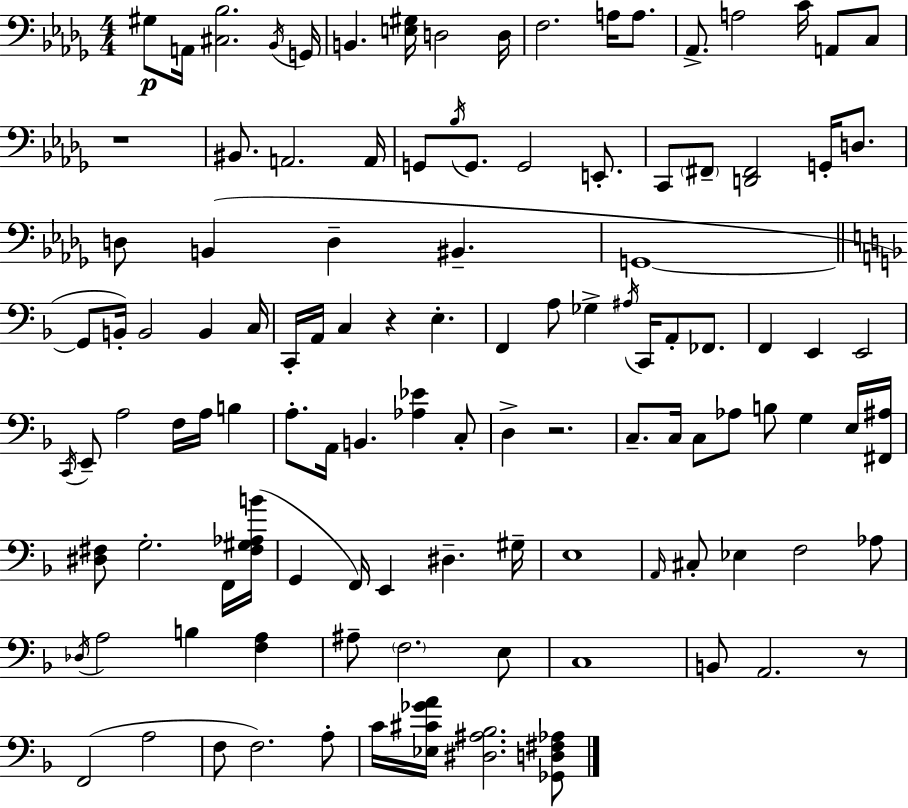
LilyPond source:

{
  \clef bass
  \numericTimeSignature
  \time 4/4
  \key bes \minor
  gis8\p a,16 <cis bes>2. \acciaccatura { bes,16 } g,16 | b,4. <e gis>16 d2 d16 | f2. a16 a8. | aes,8.-> a2 c'16 a,8 c8 | \break r1 | bis,8. a,2. a,16 | g,8 \acciaccatura { bes16 } g,8. g,2 e,8.-. | c,8 \parenthesize fis,8-- <d, fis,>2 g,16-. d8. | \break d8 b,4( d4-- bis,4.-- | g,1~ | \bar "||" \break \key d \minor g,8 b,16-.) b,2 b,4 c16 | c,16-. a,16 c4 r4 e4.-. | f,4 a8 ges4-> \acciaccatura { ais16 } c,16 a,8-. fes,8. | f,4 e,4 e,2 | \break \acciaccatura { c,16 } e,8-- a2 f16 a16 b4 | a8.-. a,16 b,4. <aes ees'>4 c8-. | d4-> r2. | c8.-- c16 c8 aes8 b8 g4 e16 <fis, ais>16 | \break <dis fis>8 g2.-. f,16 <fis gis aes b'>16( | g,4 f,16) e,4 dis4.-- gis16-- | e1 | \grace { a,16 } cis8-. ees4 f2 aes8 | \break \acciaccatura { des16 } a2 b4 <f a>4 | ais8-- \parenthesize f2. e8 | c1 | b,8 a,2. r8 | \break f,2( a2 | f8 f2.) a8-. | c'16 <ees cis' ges' a'>16 <dis ais bes>2. <ges, d fis aes>8 | \bar "|."
}